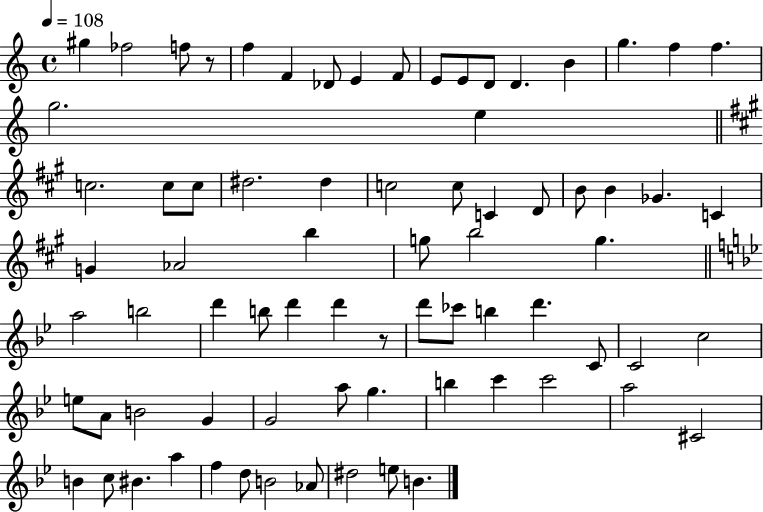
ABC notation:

X:1
T:
M:C
L:1/8
Q:1/4=108
K:C
^g2 _f4 =f z | f2 F2 _D E2 F | E E D D3 B2 | g3 f2 f3 |
g6 e2 ||
K:A
=c6 =c =c | ^d6 ^d2 | =c4 =c =C2 D | B B2 _G3 =C2 |
=G2 _A4 b2 | =g b4 =g3 ||
K:Bb
a4 =b4 | d'2 =b d'2 d'2 z | d' _c' =b2 d'3 =C | C4 c4 |
=e A =B4 G2 | G4 a g3 | =b2 c'2 c'4 | a4 ^C4 |
=B2 c ^B3 a2 | f2 d =B4 _A | ^d4 =e =B3 |]